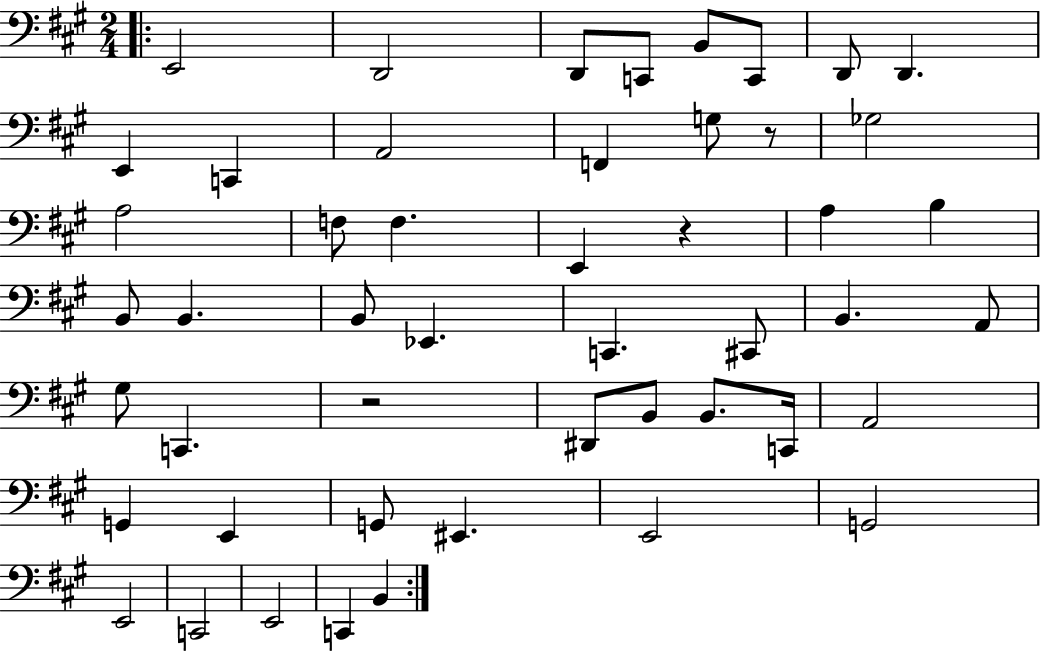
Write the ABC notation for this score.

X:1
T:
M:2/4
L:1/8
K:A clef=bass
|: E,,4 | D,,4 | D,, =C,, B,, =C,, | D,, D,,3 |
E,,2 =C,,2 | A,,4 | =F,,2 =G, z | _G,4 |
A,4 | =F, =F,3 | E,,2 z2 | A,2 B,2 |
B,, B,,3 | B,, _E,,3 | =C,,3 ^C,, | B,,3 A,, |
G, =C,,3 | z4 | ^D,, B,, B,,3/2 =C,,/2 | A,,4 |
=G,,2 E,,2 | =G,, ^E,,3 | E,,4 | =G,,4 |
E,,4 | =C,,4 | E,,4 | =C,,2 B,,2 :|